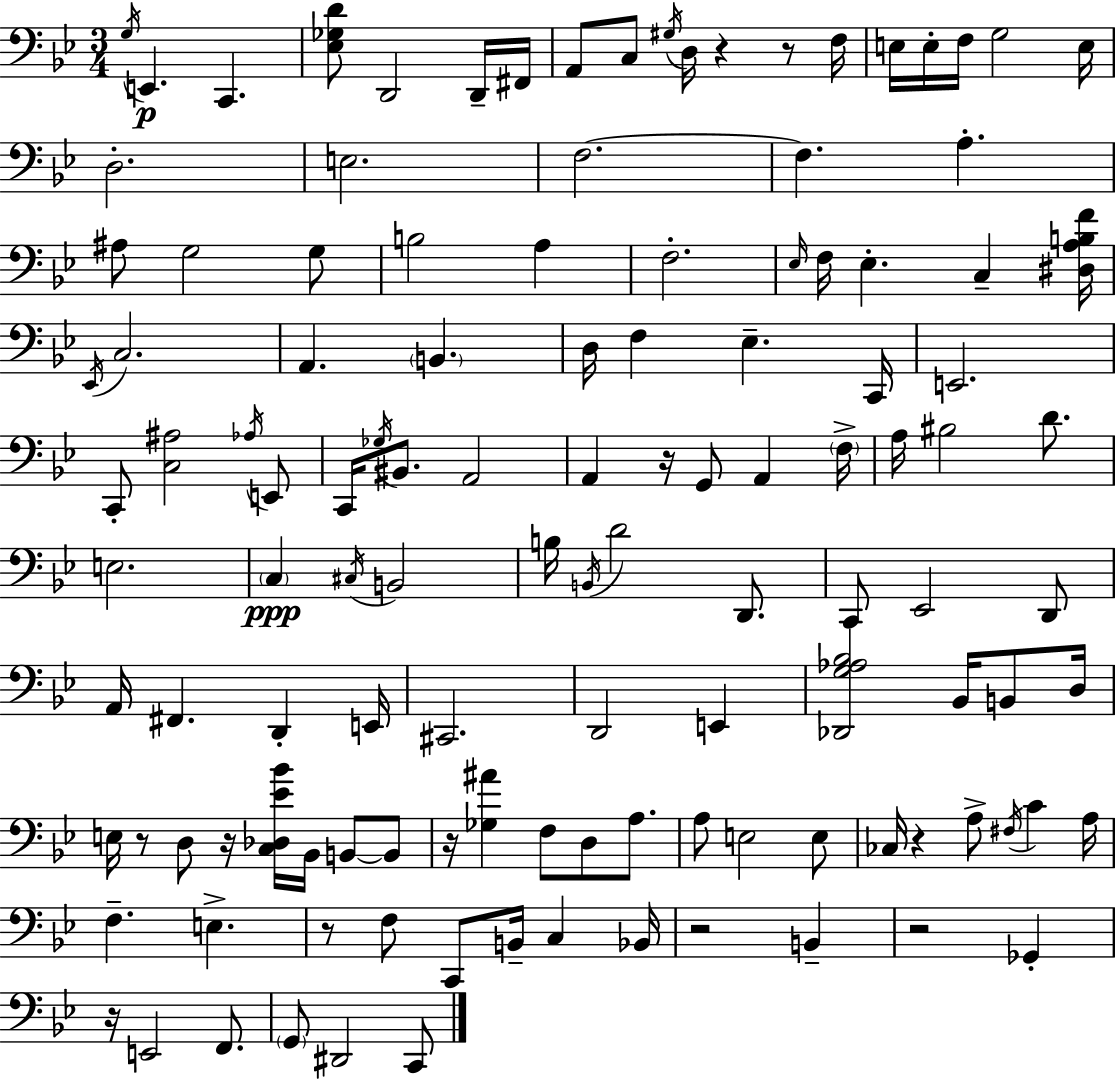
{G3/s} E2/q. C2/q. [Eb3,Gb3,D4]/e D2/h D2/s F#2/s A2/e C3/e {G#3/s} D3/s R/q R/e F3/s E3/s E3/s F3/s G3/h E3/s D3/h. E3/h. F3/h. F3/q. A3/q. A#3/e G3/h G3/e B3/h A3/q F3/h. {Eb3/s} F3/s Eb3/q. C3/q [D#3,A3,B3,F4]/s {Eb2/s} C3/h. A2/q. B2/q. D3/s F3/q Eb3/q. C2/s E2/h. C2/e [C3,A#3]/h {Ab3/s} E2/e C2/s {Gb3/s} B#2/e. A2/h A2/q R/s G2/e A2/q F3/s A3/s B#3/h D4/e. E3/h. C3/q {C#3/s} B2/h B3/s {B2/s} D4/h D2/e. C2/e Eb2/h D2/e A2/s F#2/q. D2/q E2/s C#2/h. D2/h E2/q [Db2,G3,Ab3,Bb3]/h Bb2/s B2/e D3/s E3/s R/e D3/e R/s [C3,Db3,Eb4,Bb4]/s Bb2/s B2/e B2/e R/s [Gb3,A#4]/q F3/e D3/e A3/e. A3/e E3/h E3/e Cb3/s R/q A3/e {F#3/s} C4/q A3/s F3/q. E3/q. R/e F3/e C2/e B2/s C3/q Bb2/s R/h B2/q R/h Gb2/q R/s E2/h F2/e. G2/e D#2/h C2/e